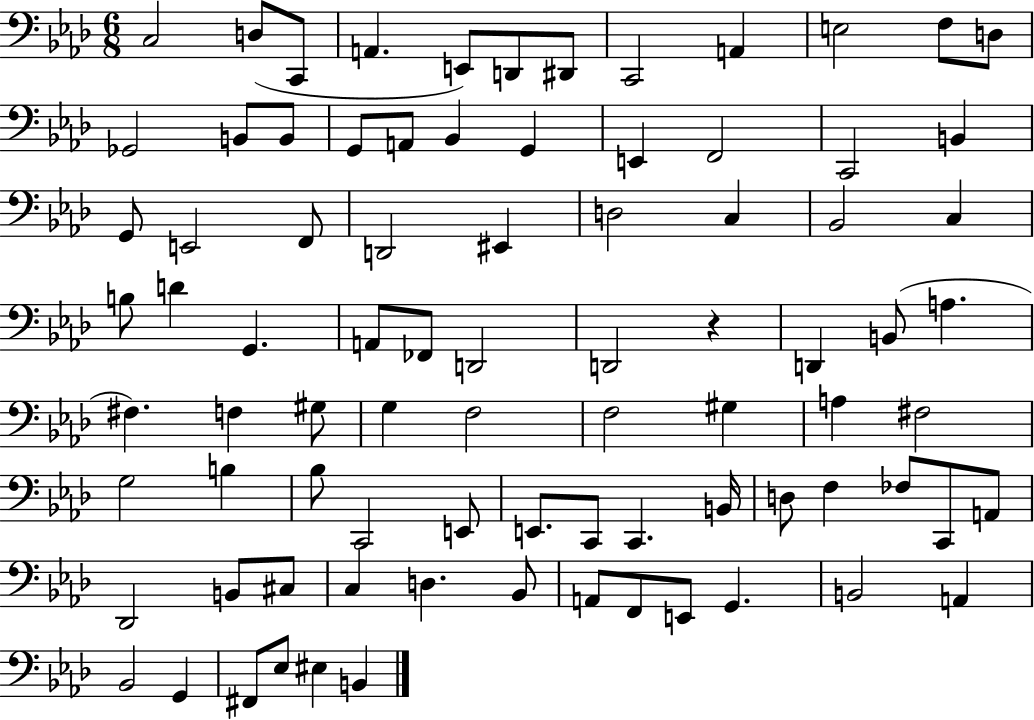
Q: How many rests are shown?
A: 1